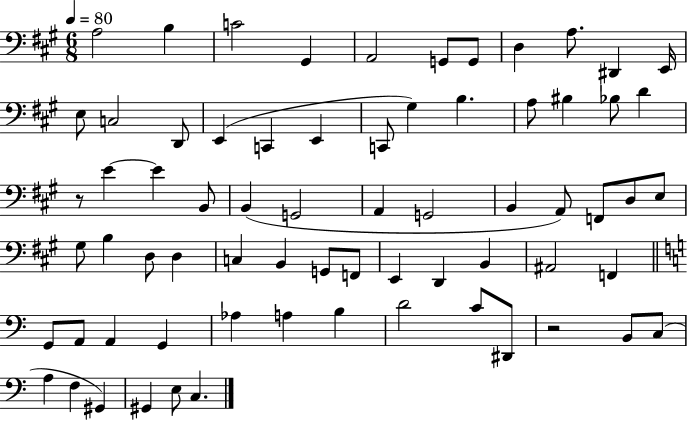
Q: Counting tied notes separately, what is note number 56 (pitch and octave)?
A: B3